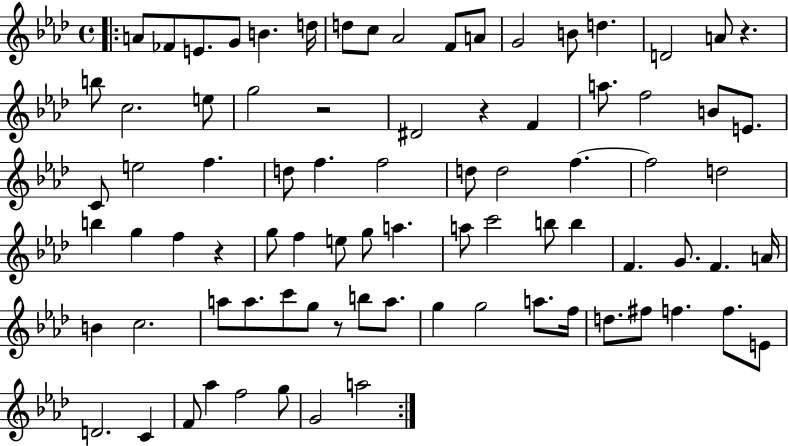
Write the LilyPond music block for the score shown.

{
  \clef treble
  \time 4/4
  \defaultTimeSignature
  \key aes \major
  \repeat volta 2 { \bar ".|:" a'8 fes'8 e'8. g'8 b'4. d''16 | d''8 c''8 aes'2 f'8 a'8 | g'2 b'8 d''4. | d'2 a'8 r4. | \break b''8 c''2. e''8 | g''2 r2 | dis'2 r4 f'4 | a''8. f''2 b'8 e'8. | \break c'8 e''2 f''4. | d''8 f''4. f''2 | d''8 d''2 f''4.~ | f''2 d''2 | \break b''4 g''4 f''4 r4 | g''8 f''4 e''8 g''8 a''4. | a''8 c'''2 b''8 b''4 | f'4. g'8. f'4. a'16 | \break b'4 c''2. | a''8 a''8. c'''8 g''8 r8 b''8 a''8. | g''4 g''2 a''8. f''16 | d''8. fis''8 f''4. f''8. e'8 | \break d'2. c'4 | f'8 aes''4 f''2 g''8 | g'2 a''2 | }
}